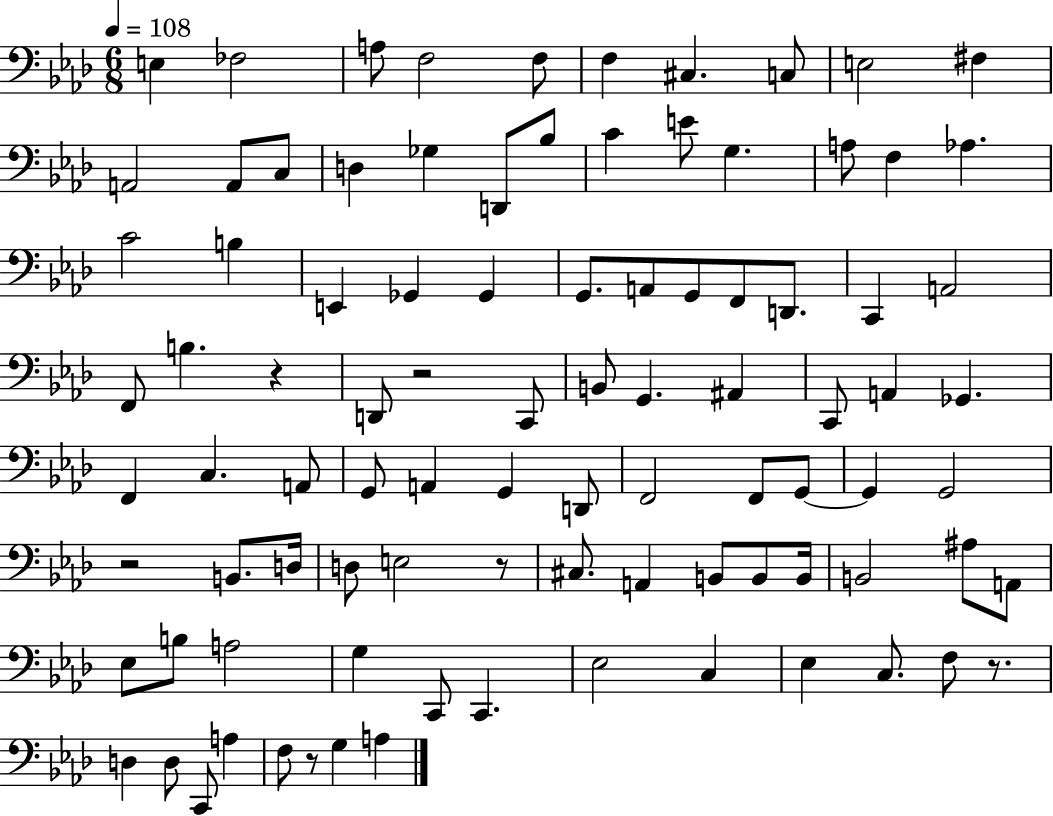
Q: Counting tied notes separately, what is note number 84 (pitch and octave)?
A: A3